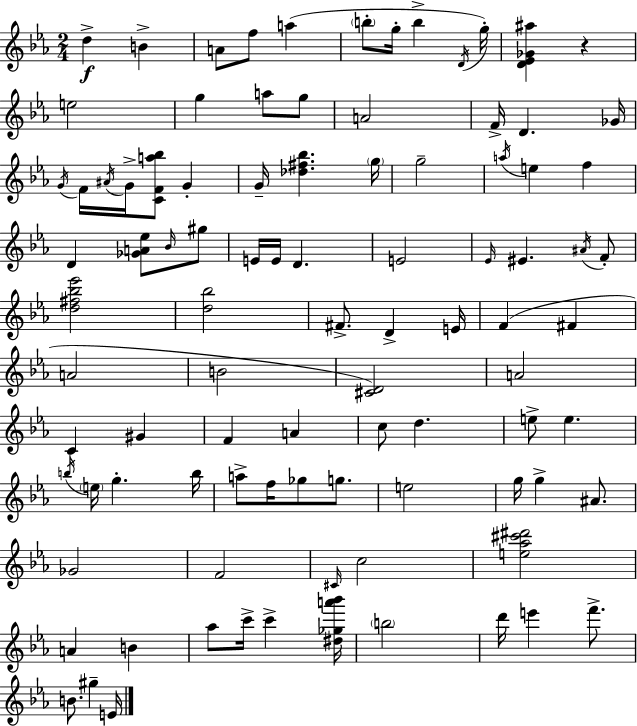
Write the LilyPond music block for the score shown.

{
  \clef treble
  \numericTimeSignature
  \time 2/4
  \key ees \major
  d''4->\f b'4-> | a'8 f''8 a''4( | \parenthesize b''8-. g''16-. b''4-> \acciaccatura { d'16 } g''16-.) | <d' ees' ges' ais''>4 r4 | \break e''2 | g''4 a''8 g''8 | a'2 | f'16-> d'4. ges'16 | \break \acciaccatura { g'16 } f'16 \acciaccatura { ais'16 } g'16-> <c' f' a'' bes''>8 g'4-. | g'16-- <des'' fis'' bes''>4. \parenthesize g''16 | g''2-- | \acciaccatura { a''16 } e''4 f''4 | \break d'4 <ges' a' ees''>8 \grace { bes'16 } gis''8 | e'16 e'16 d'4. | e'2 | \grace { ees'16 } eis'4. \acciaccatura { ais'16 } f'8-. | \break <d'' fis'' bes'' ees'''>2 | <d'' bes''>2 | fis'8.-> d'4-> e'16 | f'4( fis'4 | \break a'2 | b'2 | <cis' d'>2) | a'2 | \break c'4 gis'4 | f'4 a'4 | c''8 d''4. | e''8-> e''4. | \break \acciaccatura { b''16 } \parenthesize e''16 g''4.-. b''16 | a''8-> f''16 ges''8 g''8. | e''2 | g''16 g''4-> ais'8. | \break ges'2 | f'2 | \grace { cis'16 } c''2 | <e'' aes'' cis''' dis'''>2 | \break a'4 b'4 | aes''8 c'''16-> c'''4-> <dis'' ges'' a''' bes'''>16 | \parenthesize b''2 | d'''16 e'''4 f'''8.-> | \break b'8. gis''4-- e'16 | \bar "|."
}